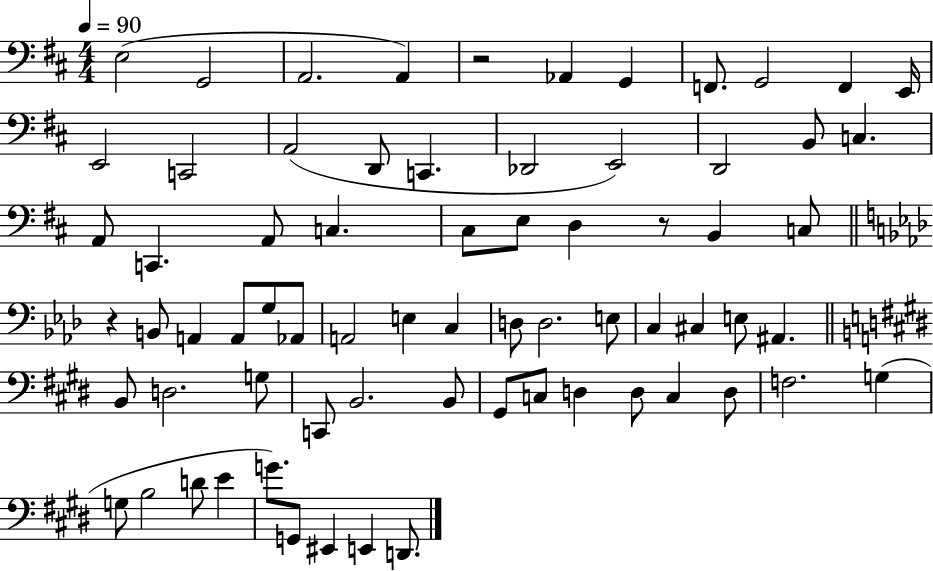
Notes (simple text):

E3/h G2/h A2/h. A2/q R/h Ab2/q G2/q F2/e. G2/h F2/q E2/s E2/h C2/h A2/h D2/e C2/q. Db2/h E2/h D2/h B2/e C3/q. A2/e C2/q. A2/e C3/q. C#3/e E3/e D3/q R/e B2/q C3/e R/q B2/e A2/q A2/e G3/e Ab2/e A2/h E3/q C3/q D3/e D3/h. E3/e C3/q C#3/q E3/e A#2/q. B2/e D3/h. G3/e C2/e B2/h. B2/e G#2/e C3/e D3/q D3/e C3/q D3/e F3/h. G3/q G3/e B3/h D4/e E4/q G4/e. G2/e E#2/q E2/q D2/e.